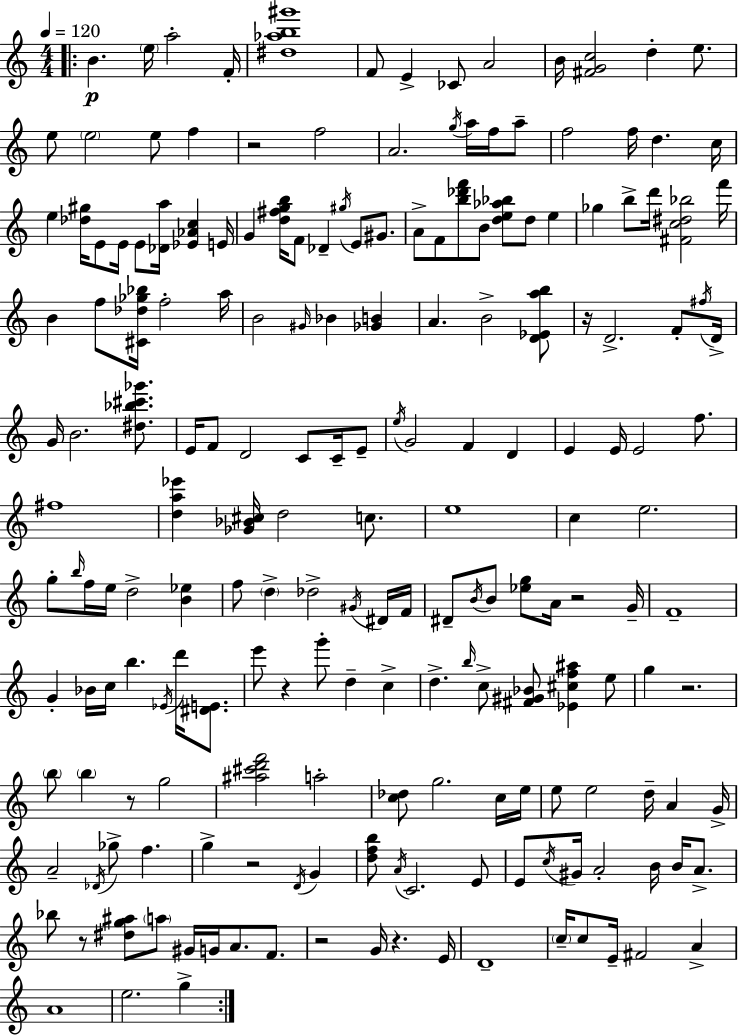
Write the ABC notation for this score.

X:1
T:
M:4/4
L:1/8
Q:1/4=120
K:C
|: !p!B3 e/2 .a4 .F/2 | [^d_ab^g']8 | F !accent!E2 _C A4 | B/2 [^FGc]4 .d2 e3/2 |
e e4 e f2 | z4 f4 | A6 {/g/2} a/2 f/2 !tenuto!a | f4 f/2 d3 c/2 |
e2 [_d^g]/2 E E/2 E [_Da]/2 [_E_Ac]2 =E/2 | G2 [d^fgb]/2 =F !tenuto!_D2 {/^g/2} E ^G3/2 | !accent!A F [b_d'f'] B [=de_a_b] =d e2 | _g2 !accent!b d'/2 [^Fc^d_b]4 =f'/2 |
B2 f [^C_d_g_b]/2 .f4 a/2 | B4 {^G/2} _B2 [_G=B]2 | A3 !accent!B4 [D_Eab] | z/2 !accent!D6 .F {/^f/2} !accent!D/2 |
G/2 B6 [^d_b^c'_g']3/2 | E/2 F D4 C !tenuto!C/2 !tenuto!E | {/e/2} G4 F2 D2 | E2 E/2 E4 f3/2 |
^f8 | [da_e']2 [_G_B^c]/2 d4 =c3/2 | e8 | c2 e6 |
.g {b/2} f/2 e/2 !accent!d4 [B_e]2 | f !accent!d2 !accent!_d4 {/^G/2} ^D/2 F/2 | !tenuto!^D {/B/2} B [_eg] A/2 z4 !tenuto!G/2 | !tenuto!F8 |
.G2 _B/2 c/2 =b3 {/_E/2} d'/2 [^D=E]3/2 | e' z2 .g' !tenuto!d2 !accent!c2 | !accent!d3 {b/2} !accent!c [^F^G_B] [_E^c=f^a]2 =e | g2 z6 |
b b2 z g4 | [^a^c'd'f']4 .=a4 | [c_d] g6 c/2 e/2 | e e4 !tenuto!d/2 A2 !accent!G/2 |
!tenuto!A4 {/_D/2} !accent!_g f3 | !accent!g2 z4 {/D/2} G2 | [dfb] {/A/2} C6 E | E {/c/2} ^G/2 .A4 B/2 B/2 !accent!A3/2 |
_b z [^dg^a] =a ^G/2 =G/2 =A3/2 F3/2 | z4 G/2 z3 E/2 | !tenuto!D8 | !tenuto!c/2 c !tenuto!E/2 ^F4 !accent!A2 |
A8 | e6 !accent!g2 :|